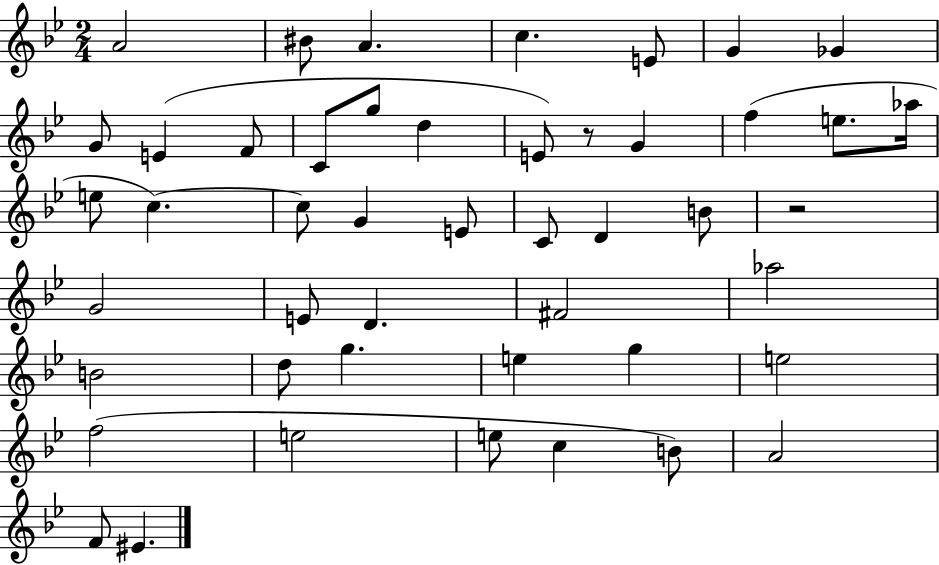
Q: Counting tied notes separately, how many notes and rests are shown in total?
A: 47